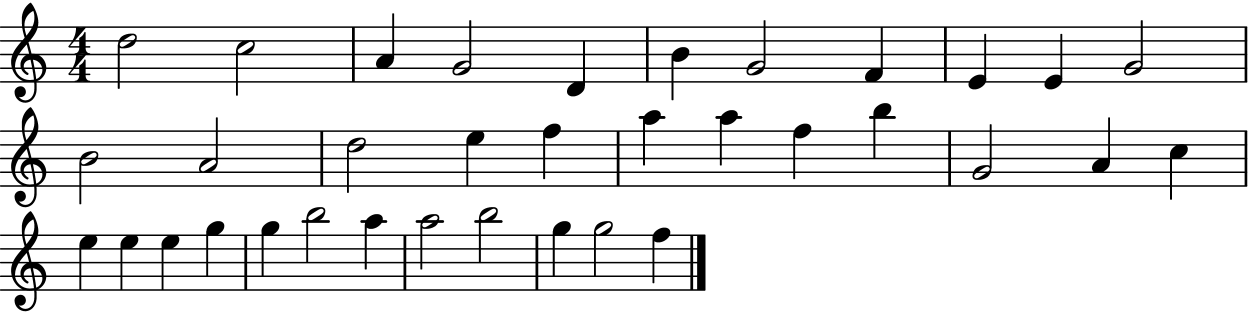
{
  \clef treble
  \numericTimeSignature
  \time 4/4
  \key c \major
  d''2 c''2 | a'4 g'2 d'4 | b'4 g'2 f'4 | e'4 e'4 g'2 | \break b'2 a'2 | d''2 e''4 f''4 | a''4 a''4 f''4 b''4 | g'2 a'4 c''4 | \break e''4 e''4 e''4 g''4 | g''4 b''2 a''4 | a''2 b''2 | g''4 g''2 f''4 | \break \bar "|."
}